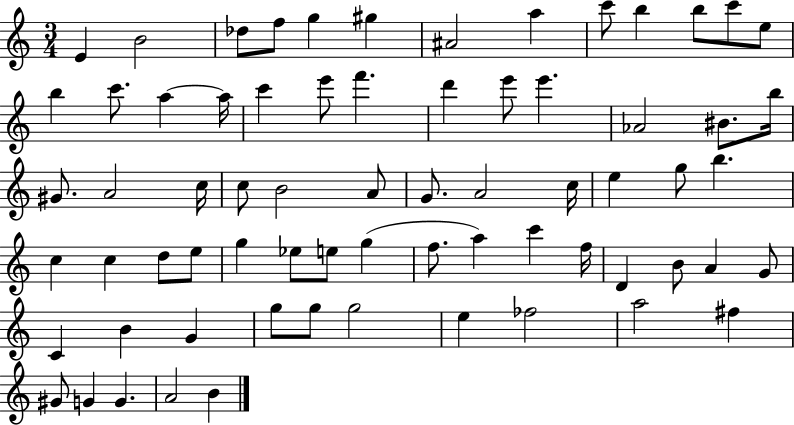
{
  \clef treble
  \numericTimeSignature
  \time 3/4
  \key c \major
  e'4 b'2 | des''8 f''8 g''4 gis''4 | ais'2 a''4 | c'''8 b''4 b''8 c'''8 e''8 | \break b''4 c'''8. a''4~ a''16 | c'''4 e'''8 f'''4. | d'''4 e'''8 e'''4. | aes'2 bis'8. b''16 | \break gis'8. a'2 c''16 | c''8 b'2 a'8 | g'8. a'2 c''16 | e''4 g''8 b''4. | \break c''4 c''4 d''8 e''8 | g''4 ees''8 e''8 g''4( | f''8. a''4) c'''4 f''16 | d'4 b'8 a'4 g'8 | \break c'4 b'4 g'4 | g''8 g''8 g''2 | e''4 fes''2 | a''2 fis''4 | \break gis'8 g'4 g'4. | a'2 b'4 | \bar "|."
}